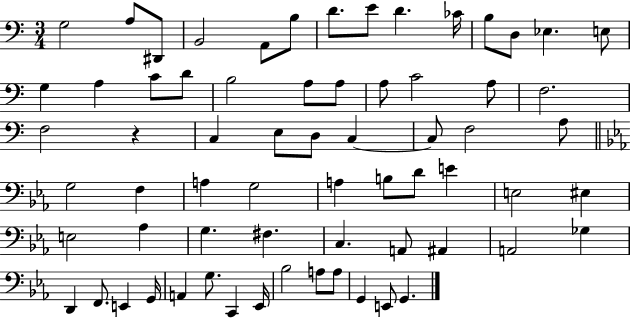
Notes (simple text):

G3/h A3/e D#2/e B2/h A2/e B3/e D4/e. E4/e D4/q. Cb4/s B3/e D3/e Eb3/q. E3/e G3/q A3/q C4/e D4/e B3/h A3/e A3/e A3/e C4/h A3/e F3/h. F3/h R/q C3/q E3/e D3/e C3/q C3/e F3/h A3/e G3/h F3/q A3/q G3/h A3/q B3/e D4/e E4/q E3/h E#3/q E3/h Ab3/q G3/q. F#3/q. C3/q. A2/e A#2/q A2/h Gb3/q D2/q F2/e. E2/q G2/s A2/q G3/e. C2/q Eb2/s Bb3/h A3/e A3/e G2/q E2/e G2/q.